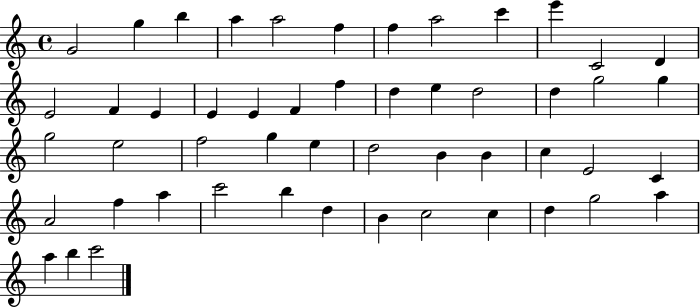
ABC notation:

X:1
T:
M:C
L:1/8
K:C
G4 g2 b2 | a2 a4 f2 | f2 a4 c'2 | e'2 C4 D2 |
E4 F2 E2 | E2 E2 F2 f2 | d2 e2 d4 | d2 g4 g2 |
g4 e4 | f4 g2 e2 | d4 B2 B2 | c2 E4 C2 |
A4 f2 a2 | c'4 b2 d2 | B2 c4 c2 | d2 g4 a2 |
a2 b2 c'4 |]